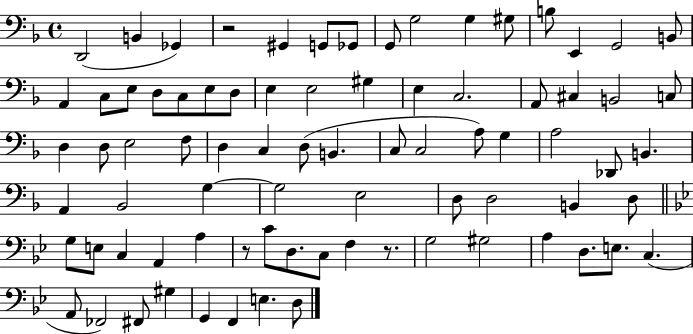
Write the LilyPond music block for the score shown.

{
  \clef bass
  \time 4/4
  \defaultTimeSignature
  \key f \major
  d,2( b,4 ges,4) | r2 gis,4 g,8 ges,8 | g,8 g2 g4 gis8 | b8 e,4 g,2 b,8 | \break a,4 c8 e8 d8 c8 e8 d8 | e4 e2 gis4 | e4 c2. | a,8 cis4 b,2 c8 | \break d4 d8 e2 f8 | d4 c4 d8( b,4. | c8 c2 a8) g4 | a2 des,8 b,4. | \break a,4 bes,2 g4~ | g2 e2 | d8 d2 b,4 d8 | \bar "||" \break \key bes \major g8 e8 c4 a,4 a4 | r8 c'8 d8. c8 f4 r8. | g2 gis2 | a4 d8. e8. c4.( | \break a,8 fes,2) fis,8 gis4 | g,4 f,4 e4. d8 | \bar "|."
}